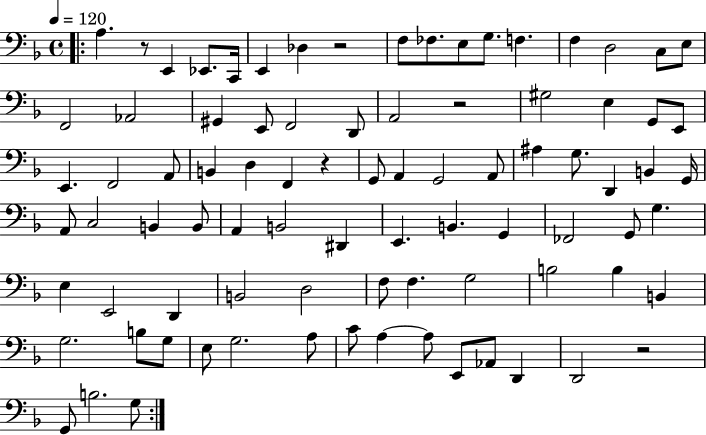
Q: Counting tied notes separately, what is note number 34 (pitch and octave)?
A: A2